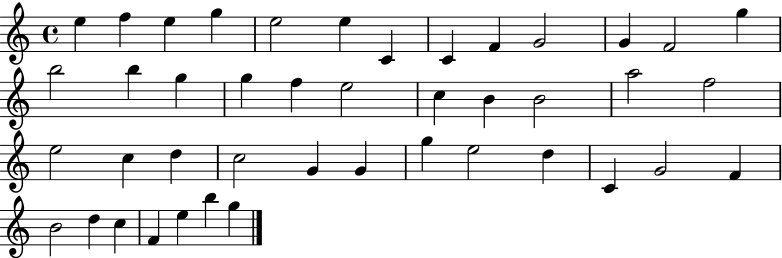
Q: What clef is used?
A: treble